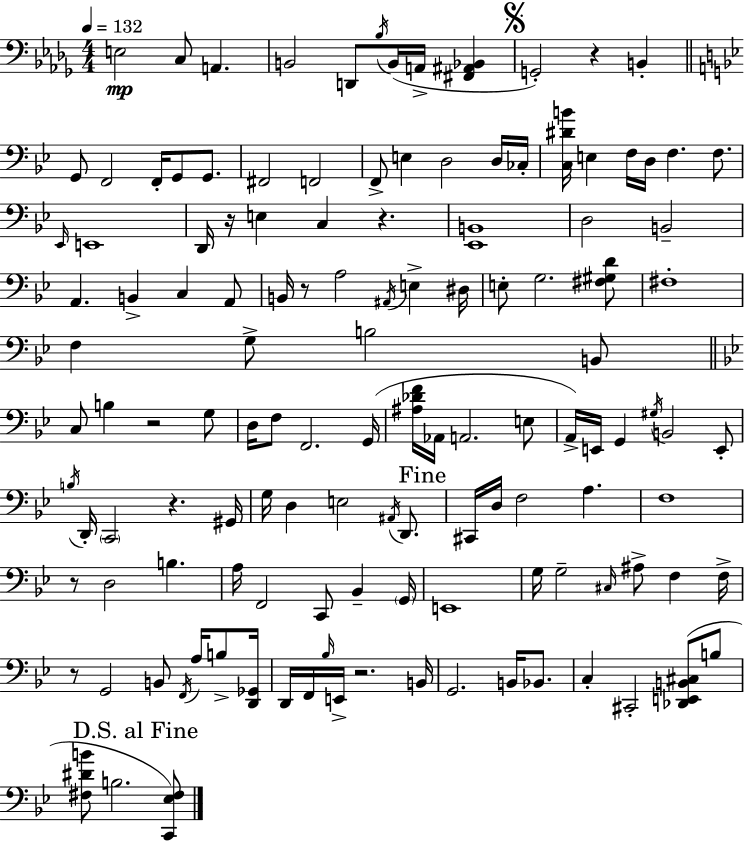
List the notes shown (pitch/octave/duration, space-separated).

E3/h C3/e A2/q. B2/h D2/e {Bb3/s} B2/s A2/s [F#2,A#2,Bb2]/q G2/h R/q B2/q G2/e F2/h F2/s G2/e G2/e. F#2/h F2/h F2/e E3/q D3/h D3/s Cb3/s [C3,D#4,B4]/s E3/q F3/s D3/s F3/q. F3/e. {Eb2/s} E2/w D2/s R/s E3/q C3/q R/q. [Eb2,B2]/w D3/h B2/h A2/q. B2/q C3/q A2/e B2/s R/e A3/h {A#2/s} E3/q D#3/s E3/e G3/h. [F#3,G#3,D4]/e F#3/w F3/q G3/e B3/h B2/e C3/e B3/q R/h G3/e D3/s F3/e F2/h. G2/s [A#3,Db4,F4]/s Ab2/s A2/h. E3/e A2/s E2/s G2/q {G#3/s} B2/h E2/e {B3/s} D2/s C2/h R/q. G#2/s G3/s D3/q E3/h {A#2/s} D2/e. C#2/s D3/s F3/h A3/q. F3/w R/e D3/h B3/q. A3/s F2/h C2/e Bb2/q G2/s E2/w G3/s G3/h {C#3/s} A#3/e F3/q F3/s R/e G2/h B2/e {F2/s} A3/s B3/e [D2,Gb2]/s D2/s F2/s {Bb3/s} E2/s R/h. B2/s G2/h. B2/s Bb2/e. C3/q C#2/h [Db2,E2,B2,C#3]/e B3/e [F#3,D#4,B4]/e B3/h. [C2,Eb3,F#3]/e